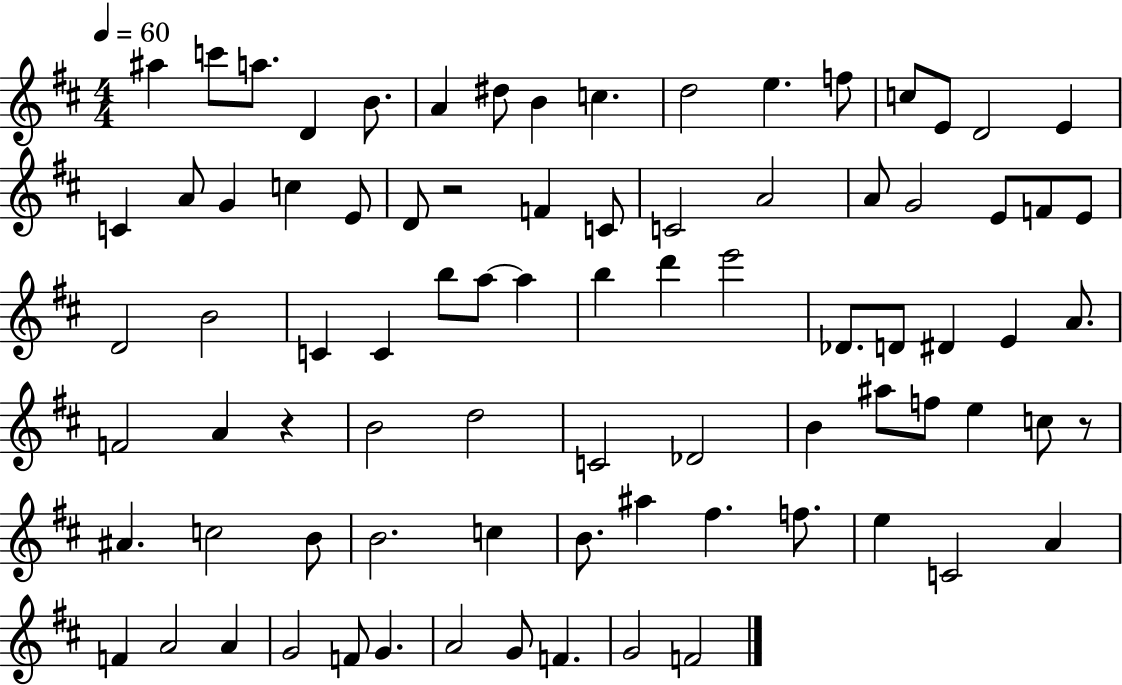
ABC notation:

X:1
T:
M:4/4
L:1/8
Q:1/4=60
K:D
^a2 =c' =a3/2 D2 B3/2 | A2 ^d B2 =c3 | d4 e3 =f | =c E D4 E2 |
=C2 A G2 =c2 E | D z4 =F2 =C | =C4 A4 | A G4 E =F E |
D4 B4 | =C2 =C2 b a- a2 | b2 d'2 e'4 | _D3/2 =D ^D2 E2 A3/2 |
=F4 A2 z2 | B4 d4 | =C4 _D4 | B2 ^a =f e2 =c z |
^A3 =c4 B | B6 =c2 | B3/2 ^a2 f3 =f3/2 | e2 =C4 A2 |
=F2 A4 A2 | G4 =F G3 | A4 G =F3 | G4 =F4 |]